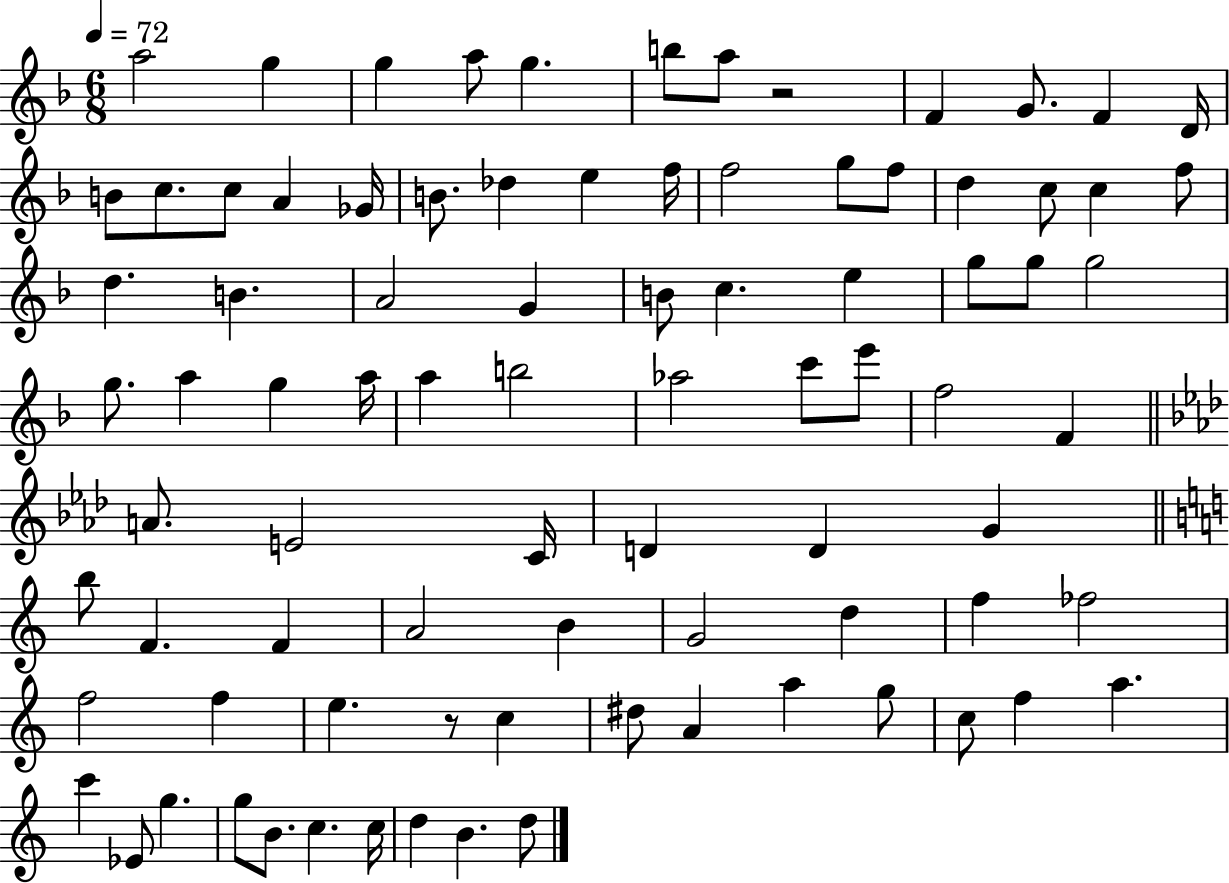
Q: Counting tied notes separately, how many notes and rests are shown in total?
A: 86